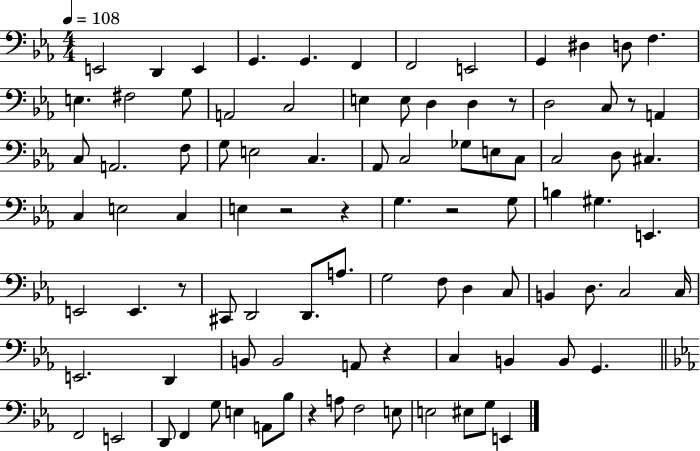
{
  \clef bass
  \numericTimeSignature
  \time 4/4
  \key ees \major
  \tempo 4 = 108
  e,2 d,4 e,4 | g,4. g,4. f,4 | f,2 e,2 | g,4 dis4 d8 f4. | \break e4. fis2 g8 | a,2 c2 | e4 e8 d4 d4 r8 | d2 c8 r8 a,4 | \break c8 a,2. f8 | g8 e2 c4. | aes,8 c2 ges8 e8 c8 | c2 d8 cis4. | \break c4 e2 c4 | e4 r2 r4 | g4. r2 g8 | b4 gis4. e,4. | \break e,2 e,4. r8 | cis,8 d,2 d,8. a8. | g2 f8 d4 c8 | b,4 d8. c2 c16 | \break e,2. d,4 | b,8 b,2 a,8 r4 | c4 b,4 b,8 g,4. | \bar "||" \break \key ees \major f,2 e,2 | d,8 f,4 g8 e4 a,8 bes8 | r4 a8 f2 e8 | e2 eis8 g8 e,4 | \break \bar "|."
}